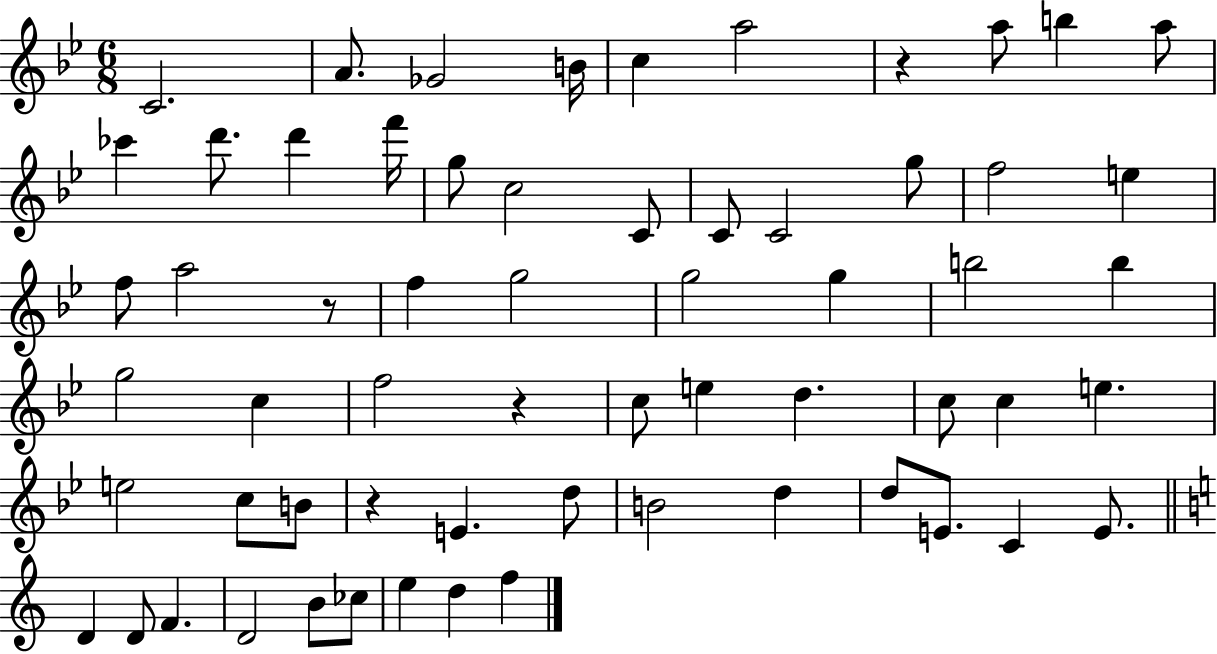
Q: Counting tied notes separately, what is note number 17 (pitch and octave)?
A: C4